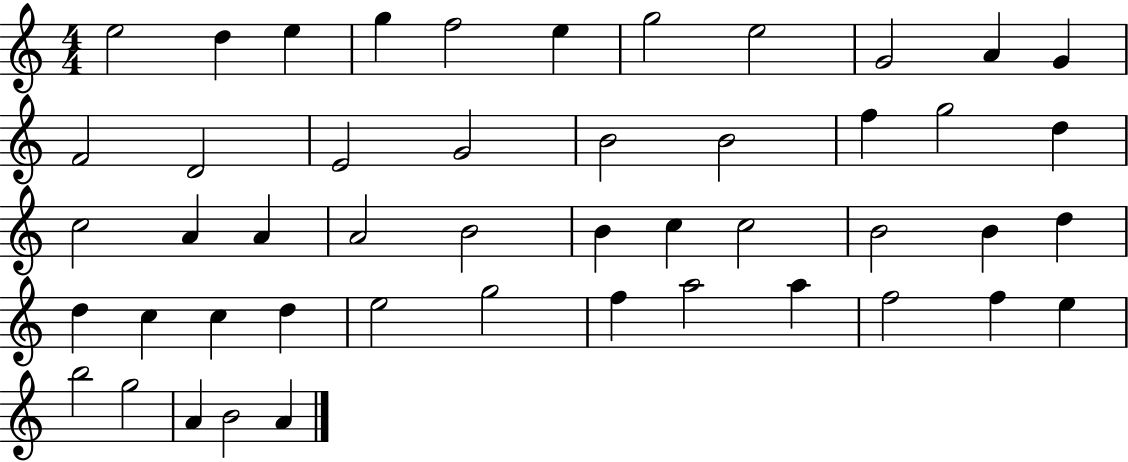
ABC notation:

X:1
T:
M:4/4
L:1/8
K:C
e4 d2 e2 | g2 f4 e2 | g4 e4 | G4 A2 G2 |
F4 D4 | E4 G4 | B4 B4 | f2 g4 d2 |
c4 A2 A2 | A4 B4 | B2 c2 c4 | B4 B2 d2 |
d2 c2 c2 d2 | e4 g4 | f2 a4 a2 | f4 f2 e2 |
b4 g4 | A2 B4 A2 |]